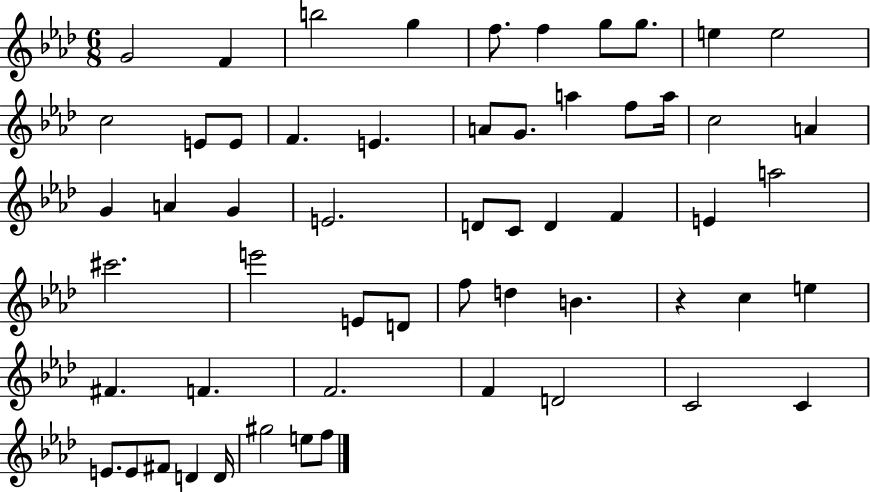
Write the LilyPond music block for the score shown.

{
  \clef treble
  \numericTimeSignature
  \time 6/8
  \key aes \major
  g'2 f'4 | b''2 g''4 | f''8. f''4 g''8 g''8. | e''4 e''2 | \break c''2 e'8 e'8 | f'4. e'4. | a'8 g'8. a''4 f''8 a''16 | c''2 a'4 | \break g'4 a'4 g'4 | e'2. | d'8 c'8 d'4 f'4 | e'4 a''2 | \break cis'''2. | e'''2 e'8 d'8 | f''8 d''4 b'4. | r4 c''4 e''4 | \break fis'4. f'4. | f'2. | f'4 d'2 | c'2 c'4 | \break e'8. e'8 fis'8 d'4 d'16 | gis''2 e''8 f''8 | \bar "|."
}